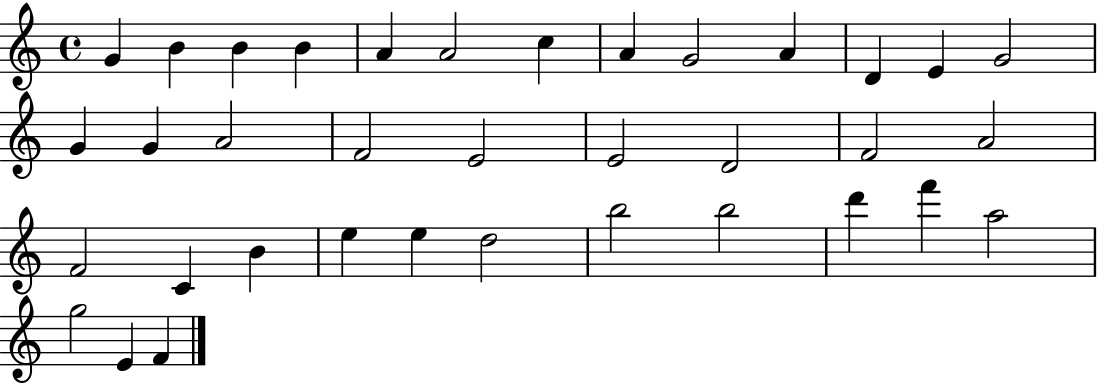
X:1
T:
M:C
L:1/8
K:C
G2 B2 B2 B2 | A2 A4 c2 | A2 G4 A2 | D2 E2 G4 |
G2 G2 A4 | F4 E4 | E4 D4 | F4 A4 |
F4 C2 B2 | e2 e2 d4 | b4 b4 | d'2 f'2 a4 |
g4 E2 F2 |]